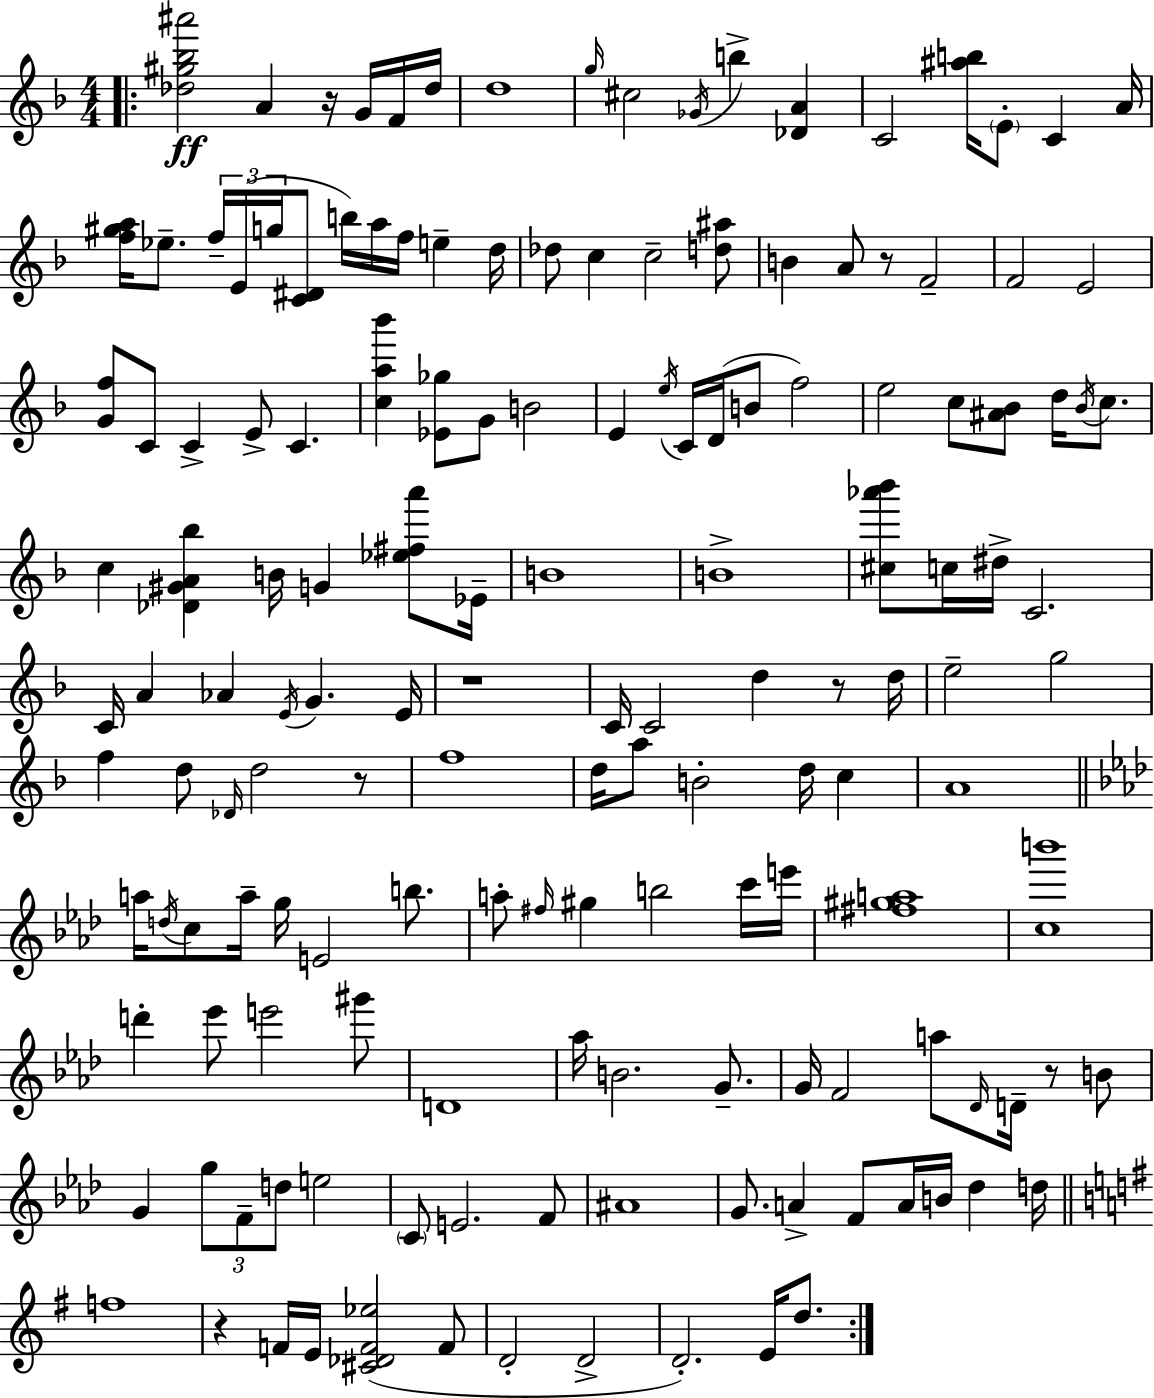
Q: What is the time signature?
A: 4/4